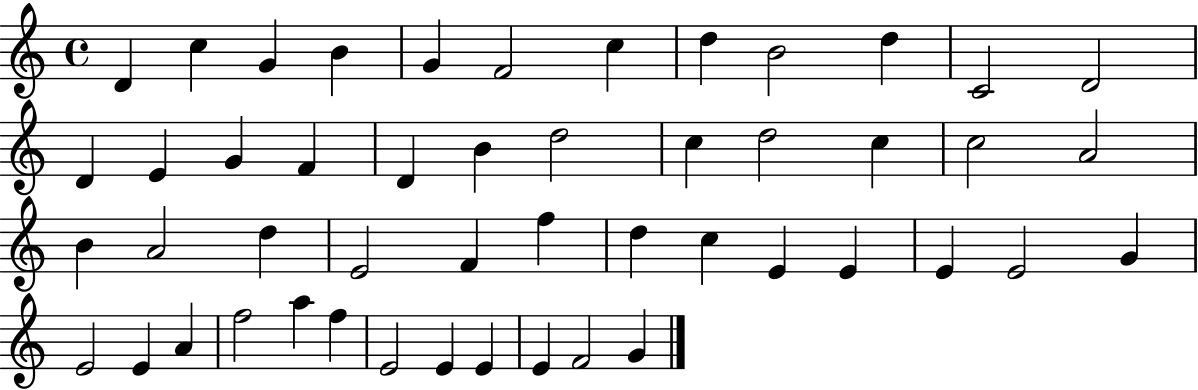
{
  \clef treble
  \time 4/4
  \defaultTimeSignature
  \key c \major
  d'4 c''4 g'4 b'4 | g'4 f'2 c''4 | d''4 b'2 d''4 | c'2 d'2 | \break d'4 e'4 g'4 f'4 | d'4 b'4 d''2 | c''4 d''2 c''4 | c''2 a'2 | \break b'4 a'2 d''4 | e'2 f'4 f''4 | d''4 c''4 e'4 e'4 | e'4 e'2 g'4 | \break e'2 e'4 a'4 | f''2 a''4 f''4 | e'2 e'4 e'4 | e'4 f'2 g'4 | \break \bar "|."
}